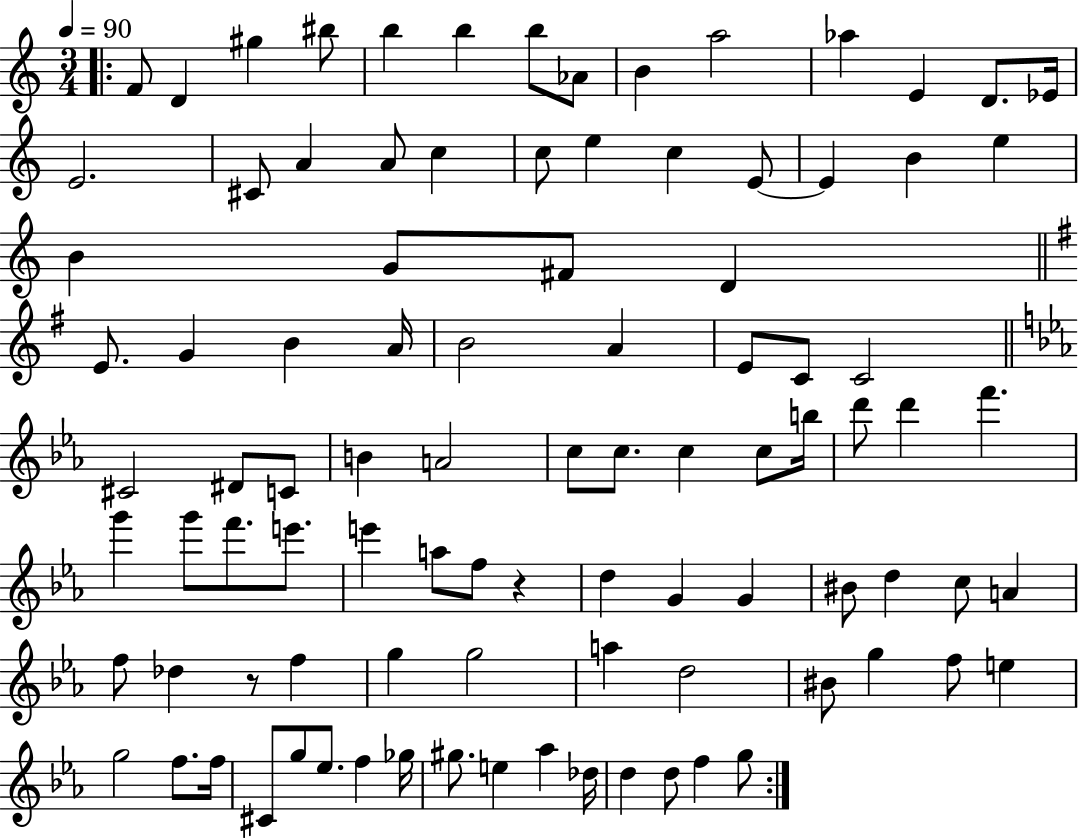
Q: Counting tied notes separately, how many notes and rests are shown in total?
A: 95